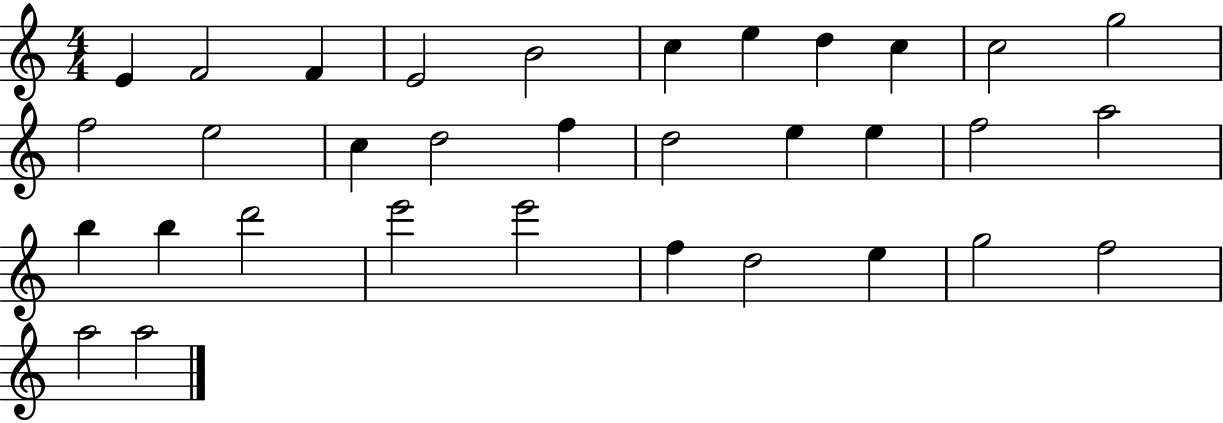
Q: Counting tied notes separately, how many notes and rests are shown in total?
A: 33